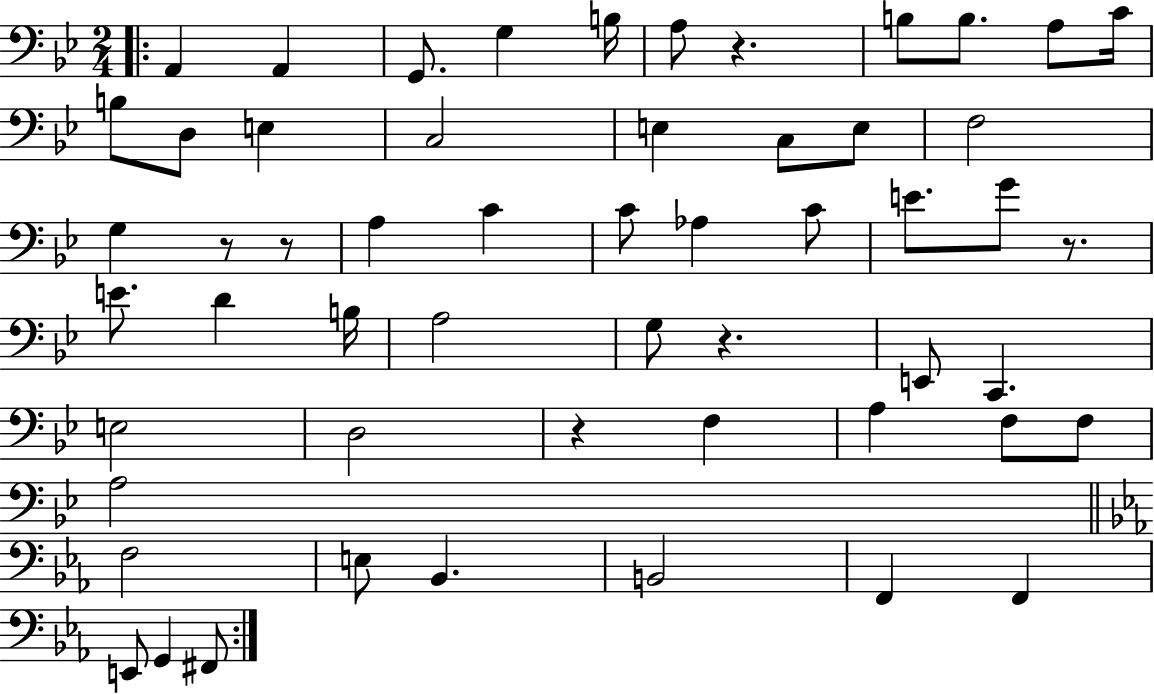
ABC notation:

X:1
T:
M:2/4
L:1/8
K:Bb clef=bass
|: A,,2 A,,2 | G,,3/2 G,2 =B,/2 | A, z3 | =B, =B,3/2 A, C/2 |
=B, D, =E,2 | C,4 | =E,2 C, =E, | F,4 |
G,2 z z | A,2 C2 | C _A,2 C | =E3/2 G z3/2 |
=E3/2 D2 =B,/2 | A,4 | G, z3 | =E,, C,,3 |
=E,4 | D,4 | z2 F,2 | A,2 F, F, |
A,4 ||
K:Cm clef=bass
F,4 | =E, B,,3 | =B,,4 | F,,2 F,,2 |
=E,, G,,2 ^F,, :|